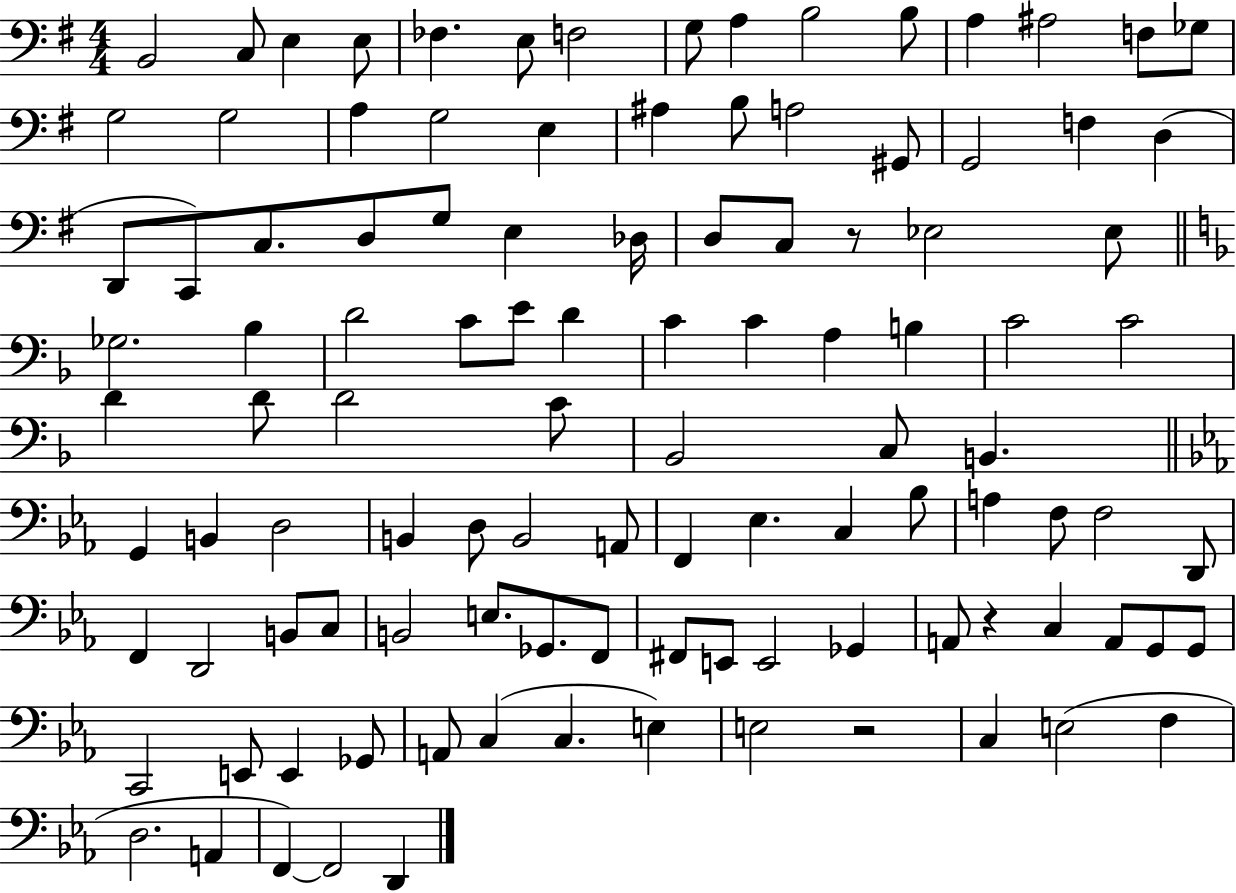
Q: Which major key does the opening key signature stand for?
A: G major